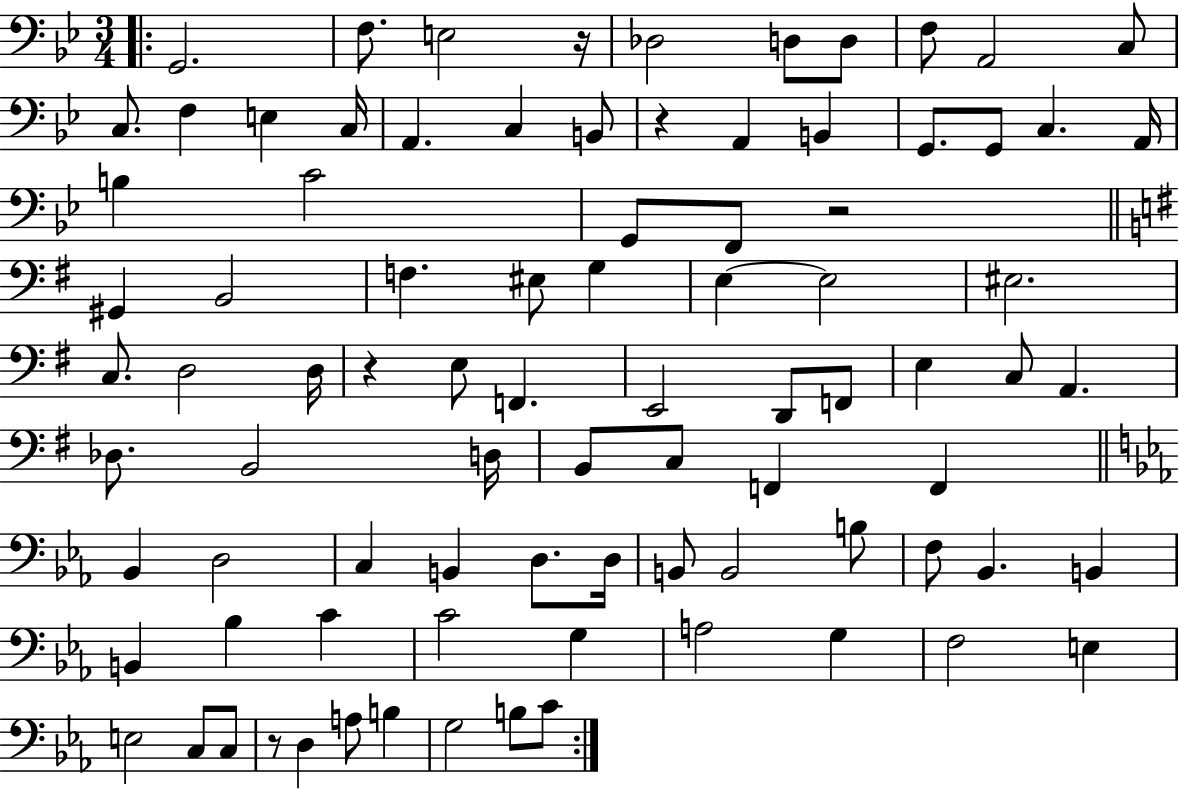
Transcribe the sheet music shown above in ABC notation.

X:1
T:
M:3/4
L:1/8
K:Bb clef=bass
|: G,,6 | F,3/2 =E,4 z/2 | _D,4 =D, =D, | F, A,,4 C, |
C,3/2 F,2 =E,2 C,/2 | A,,3 C,2 =B,, | z2 A,,2 =B,,2 | G,,3/2 G,, C,3 A,,/2 |
=B,2 C4 | G,, F,, z4 ||
K:G clef=bass
^G,,2 B,,4 | =F,3 ^E, G,2 | E,2- E,4 | ^E,6 |
C,3/2 D,4 D,/2 | z2 E, =F,,3 | E,,4 D,, =F,, | E,2 C, A,,3 |
_D,3/2 B,,4 =D,/2 | B,, C, =F,,2 =F,,2 ||
K:Eb clef=bass
B,,2 D,4 | C,2 =B,,2 D,3/2 D,/2 | =B,, =B,,4 =B, | F, B,,3 =B,,2 |
=B,,2 _B,2 C2 | C4 G,2 | =A,4 G,2 | F,4 =E,2 |
=E,4 C, C, | z D,2 =A, =B,2 | G,4 =B, C :|